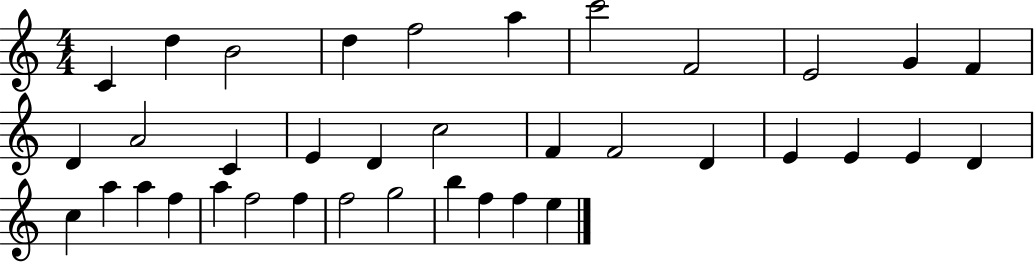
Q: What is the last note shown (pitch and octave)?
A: E5